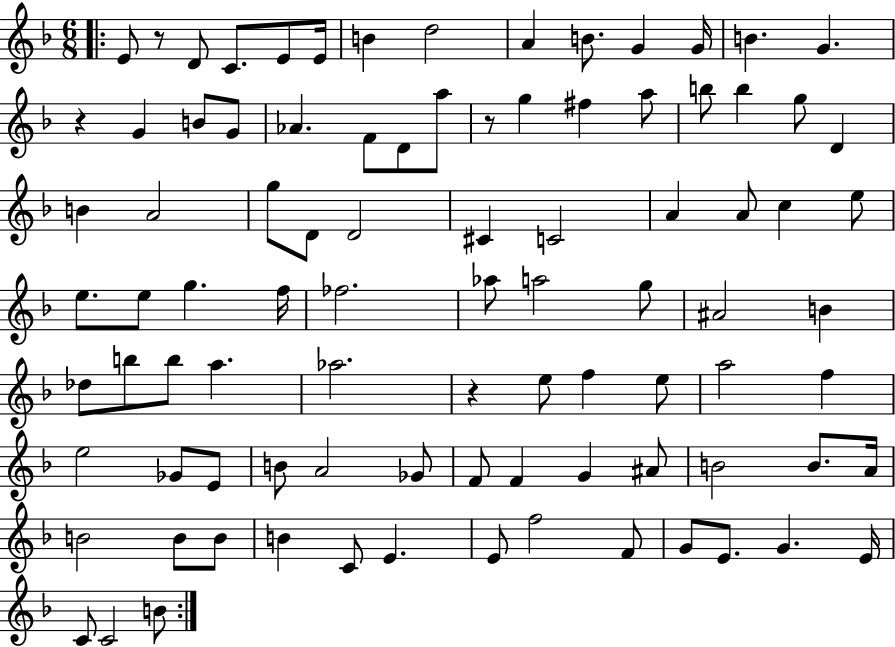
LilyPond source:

{
  \clef treble
  \numericTimeSignature
  \time 6/8
  \key f \major
  \repeat volta 2 { \bar ".|:" e'8 r8 d'8 c'8. e'8 e'16 | b'4 d''2 | a'4 b'8. g'4 g'16 | b'4. g'4. | \break r4 g'4 b'8 g'8 | aes'4. f'8 d'8 a''8 | r8 g''4 fis''4 a''8 | b''8 b''4 g''8 d'4 | \break b'4 a'2 | g''8 d'8 d'2 | cis'4 c'2 | a'4 a'8 c''4 e''8 | \break e''8. e''8 g''4. f''16 | fes''2. | aes''8 a''2 g''8 | ais'2 b'4 | \break des''8 b''8 b''8 a''4. | aes''2. | r4 e''8 f''4 e''8 | a''2 f''4 | \break e''2 ges'8 e'8 | b'8 a'2 ges'8 | f'8 f'4 g'4 ais'8 | b'2 b'8. a'16 | \break b'2 b'8 b'8 | b'4 c'8 e'4. | e'8 f''2 f'8 | g'8 e'8. g'4. e'16 | \break c'8 c'2 b'8 | }
}